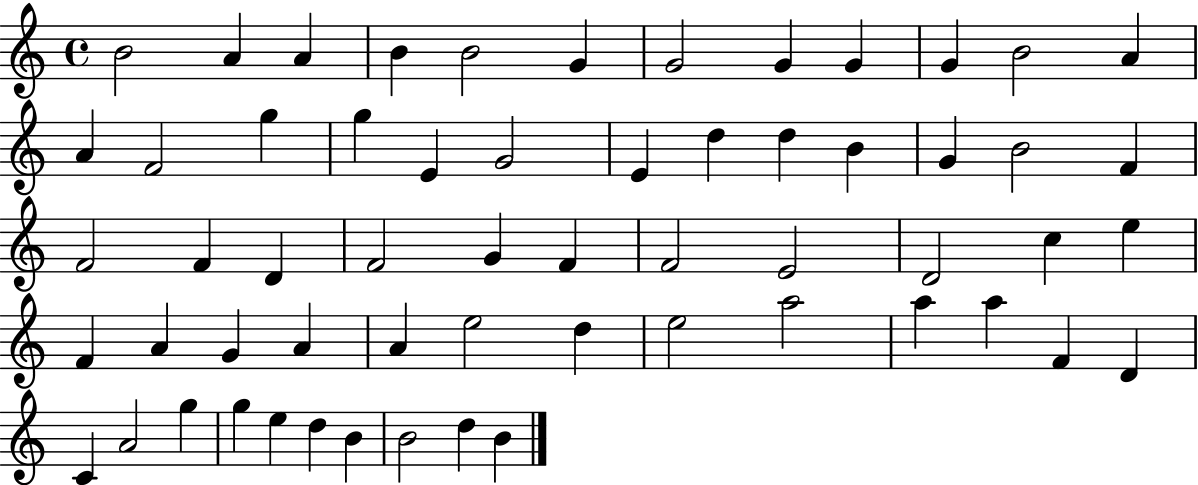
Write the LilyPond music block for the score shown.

{
  \clef treble
  \time 4/4
  \defaultTimeSignature
  \key c \major
  b'2 a'4 a'4 | b'4 b'2 g'4 | g'2 g'4 g'4 | g'4 b'2 a'4 | \break a'4 f'2 g''4 | g''4 e'4 g'2 | e'4 d''4 d''4 b'4 | g'4 b'2 f'4 | \break f'2 f'4 d'4 | f'2 g'4 f'4 | f'2 e'2 | d'2 c''4 e''4 | \break f'4 a'4 g'4 a'4 | a'4 e''2 d''4 | e''2 a''2 | a''4 a''4 f'4 d'4 | \break c'4 a'2 g''4 | g''4 e''4 d''4 b'4 | b'2 d''4 b'4 | \bar "|."
}